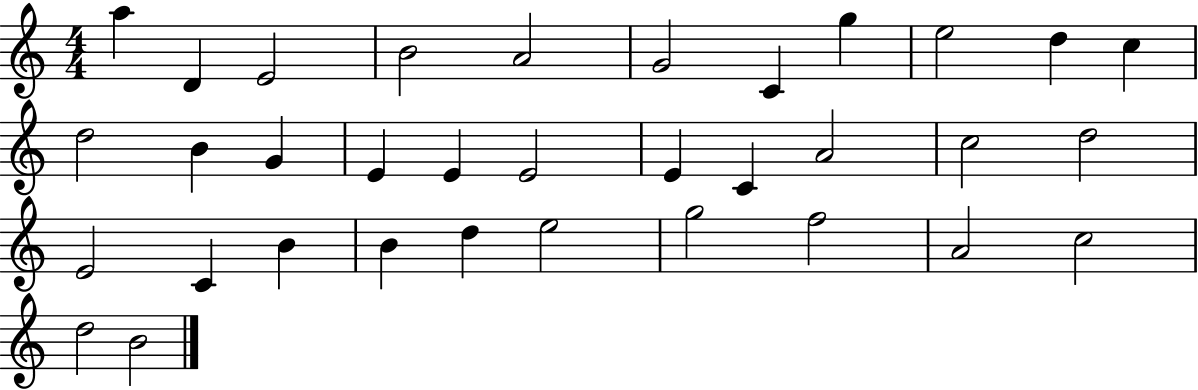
X:1
T:
M:4/4
L:1/8
K:C
a2 D2 E4 | B4 A4 | G4 C2 g2 | e4 d2 c2 |
d4 B2 G2 | E2 E2 E4 | E2 C2 A4 | c4 d4 |
E4 C2 B2 | B2 d2 e4 | g4 f4 | A4 c4 |
d4 B4 |]